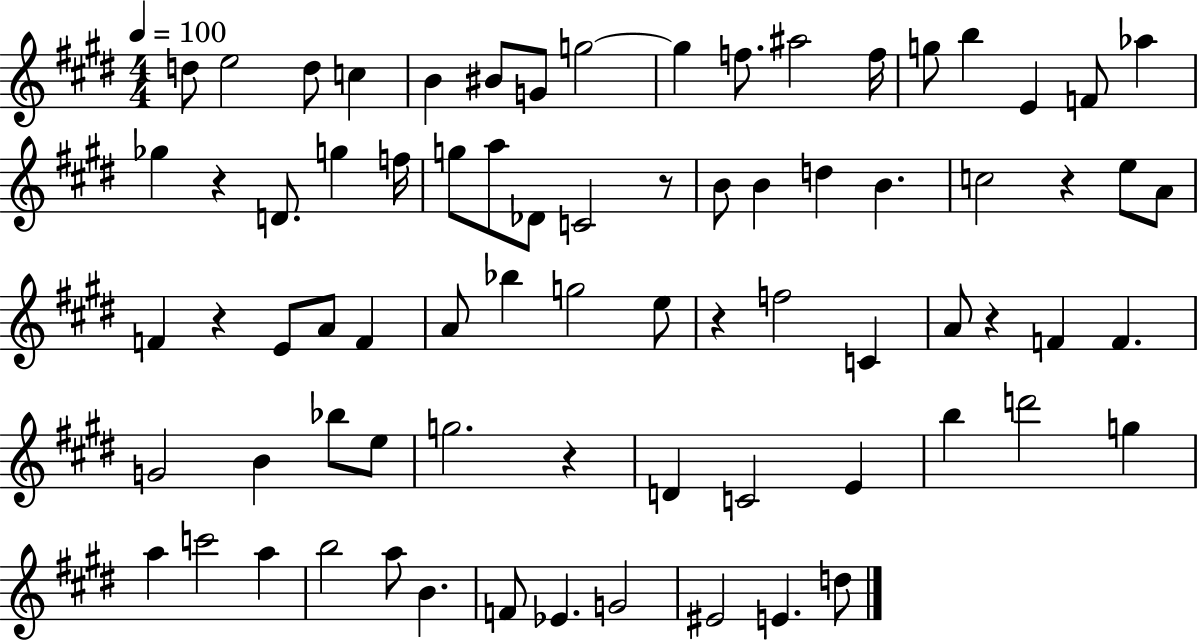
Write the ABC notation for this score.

X:1
T:
M:4/4
L:1/8
Q:1/4=100
K:E
=d e4 =d =c2 | B2 ^B =G =g4- | =g2 =f3/2 ^a4 =f/2 | =g b2 E2 =F _a2 |
_g2 z2 =D3/2 =g2 =f/2 | =g a _D =C4 z | B B2 =d2 B3 | =c4 z2 e A |
=F2 z2 E A =F2 | A _b2 =g4 e | z2 =f4 =C2 | A z2 =F2 =F3 |
=G4 B2 _b e | =g6 z2 | =D2 =C4 E2 | b2 =d'4 =g2 |
a2 =c'4 a2 | b4 a B3 | =F _E3 =G4 | ^E4 =E3 =d |]